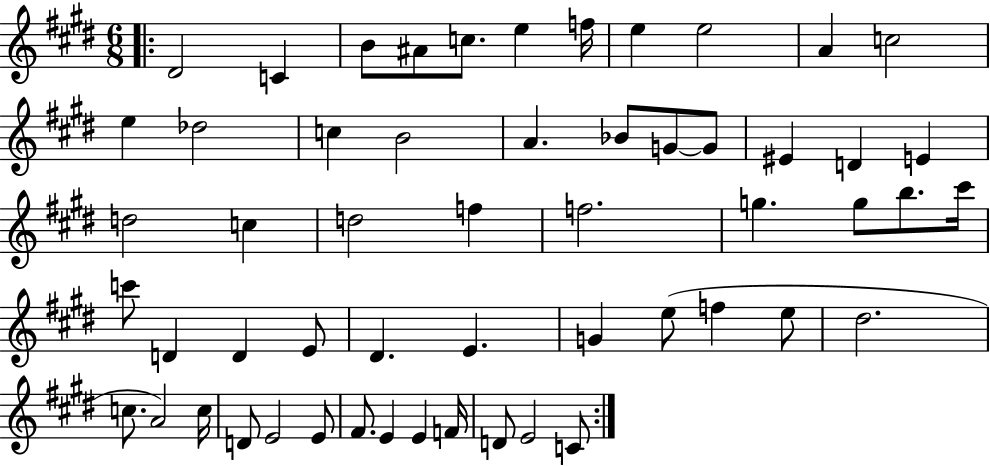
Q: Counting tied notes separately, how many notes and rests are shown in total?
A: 55